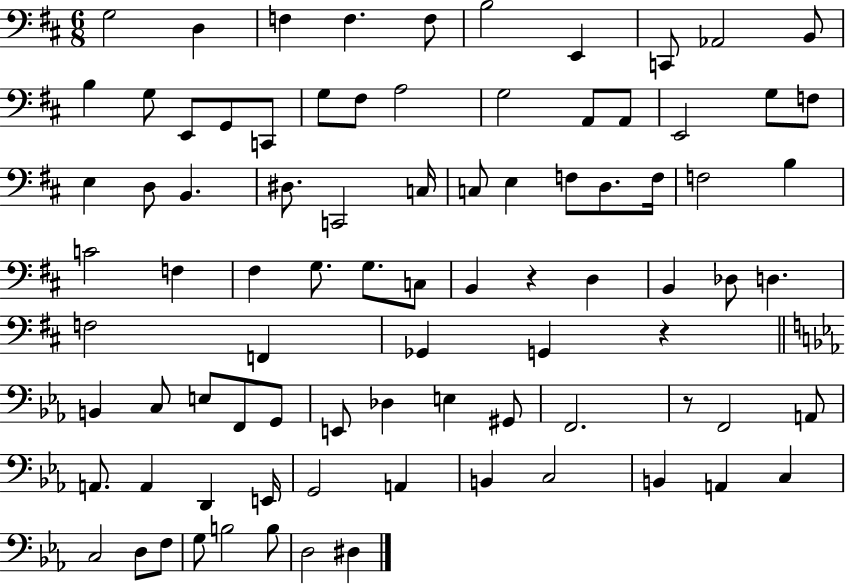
{
  \clef bass
  \numericTimeSignature
  \time 6/8
  \key d \major
  g2 d4 | f4 f4. f8 | b2 e,4 | c,8 aes,2 b,8 | \break b4 g8 e,8 g,8 c,8 | g8 fis8 a2 | g2 a,8 a,8 | e,2 g8 f8 | \break e4 d8 b,4. | dis8. c,2 c16 | c8 e4 f8 d8. f16 | f2 b4 | \break c'2 f4 | fis4 g8. g8. c8 | b,4 r4 d4 | b,4 des8 d4. | \break f2 f,4 | ges,4 g,4 r4 | \bar "||" \break \key ees \major b,4 c8 e8 f,8 g,8 | e,8 des4 e4 gis,8 | f,2. | r8 f,2 a,8 | \break a,8. a,4 d,4 e,16 | g,2 a,4 | b,4 c2 | b,4 a,4 c4 | \break c2 d8 f8 | g8 b2 b8 | d2 dis4 | \bar "|."
}